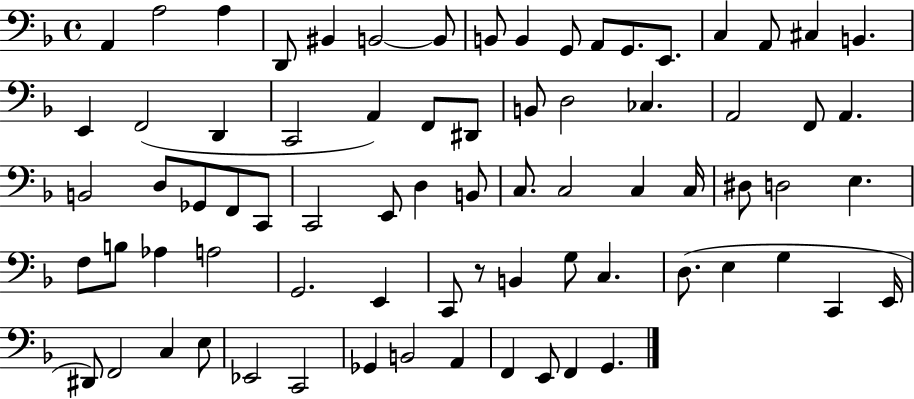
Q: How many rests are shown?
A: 1